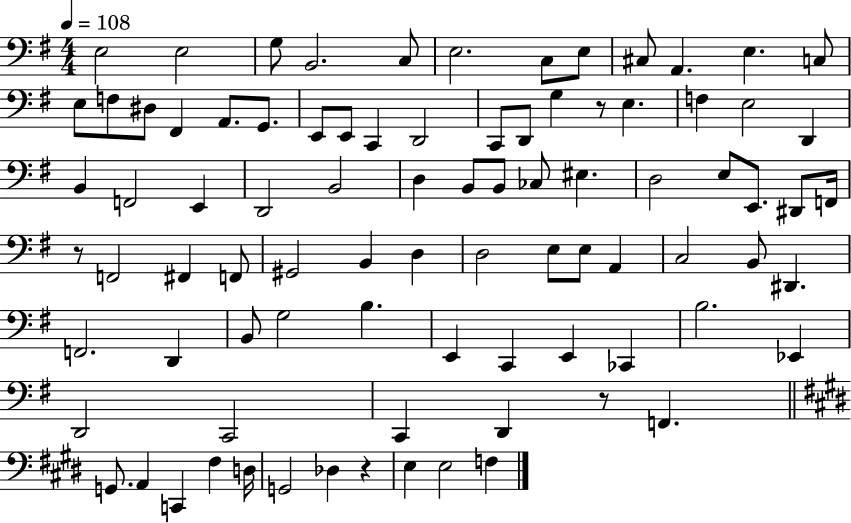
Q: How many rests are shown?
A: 4